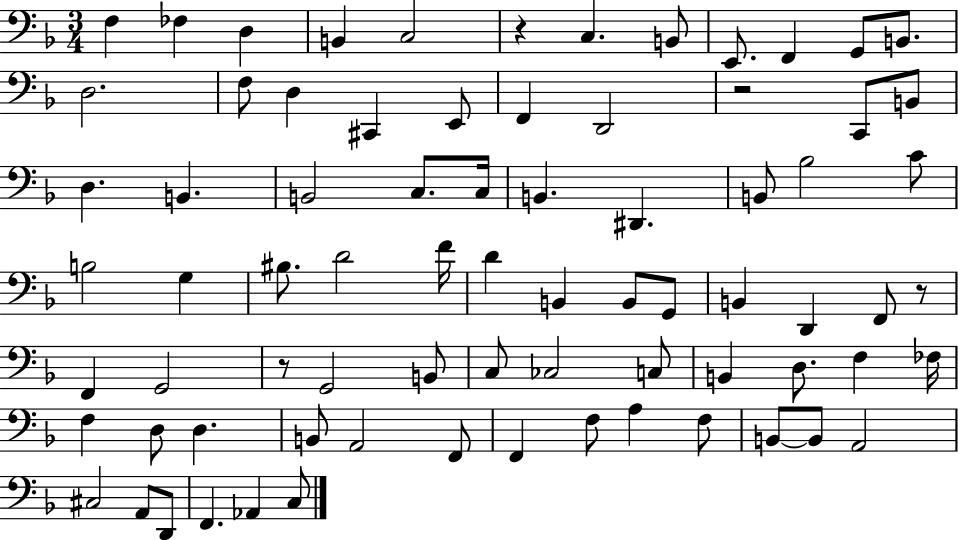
{
  \clef bass
  \numericTimeSignature
  \time 3/4
  \key f \major
  f4 fes4 d4 | b,4 c2 | r4 c4. b,8 | e,8. f,4 g,8 b,8. | \break d2. | f8 d4 cis,4 e,8 | f,4 d,2 | r2 c,8 b,8 | \break d4. b,4. | b,2 c8. c16 | b,4. dis,4. | b,8 bes2 c'8 | \break b2 g4 | bis8. d'2 f'16 | d'4 b,4 b,8 g,8 | b,4 d,4 f,8 r8 | \break f,4 g,2 | r8 g,2 b,8 | c8 ces2 c8 | b,4 d8. f4 fes16 | \break f4 d8 d4. | b,8 a,2 f,8 | f,4 f8 a4 f8 | b,8~ b,8 a,2 | \break cis2 a,8 d,8 | f,4. aes,4 c8 | \bar "|."
}